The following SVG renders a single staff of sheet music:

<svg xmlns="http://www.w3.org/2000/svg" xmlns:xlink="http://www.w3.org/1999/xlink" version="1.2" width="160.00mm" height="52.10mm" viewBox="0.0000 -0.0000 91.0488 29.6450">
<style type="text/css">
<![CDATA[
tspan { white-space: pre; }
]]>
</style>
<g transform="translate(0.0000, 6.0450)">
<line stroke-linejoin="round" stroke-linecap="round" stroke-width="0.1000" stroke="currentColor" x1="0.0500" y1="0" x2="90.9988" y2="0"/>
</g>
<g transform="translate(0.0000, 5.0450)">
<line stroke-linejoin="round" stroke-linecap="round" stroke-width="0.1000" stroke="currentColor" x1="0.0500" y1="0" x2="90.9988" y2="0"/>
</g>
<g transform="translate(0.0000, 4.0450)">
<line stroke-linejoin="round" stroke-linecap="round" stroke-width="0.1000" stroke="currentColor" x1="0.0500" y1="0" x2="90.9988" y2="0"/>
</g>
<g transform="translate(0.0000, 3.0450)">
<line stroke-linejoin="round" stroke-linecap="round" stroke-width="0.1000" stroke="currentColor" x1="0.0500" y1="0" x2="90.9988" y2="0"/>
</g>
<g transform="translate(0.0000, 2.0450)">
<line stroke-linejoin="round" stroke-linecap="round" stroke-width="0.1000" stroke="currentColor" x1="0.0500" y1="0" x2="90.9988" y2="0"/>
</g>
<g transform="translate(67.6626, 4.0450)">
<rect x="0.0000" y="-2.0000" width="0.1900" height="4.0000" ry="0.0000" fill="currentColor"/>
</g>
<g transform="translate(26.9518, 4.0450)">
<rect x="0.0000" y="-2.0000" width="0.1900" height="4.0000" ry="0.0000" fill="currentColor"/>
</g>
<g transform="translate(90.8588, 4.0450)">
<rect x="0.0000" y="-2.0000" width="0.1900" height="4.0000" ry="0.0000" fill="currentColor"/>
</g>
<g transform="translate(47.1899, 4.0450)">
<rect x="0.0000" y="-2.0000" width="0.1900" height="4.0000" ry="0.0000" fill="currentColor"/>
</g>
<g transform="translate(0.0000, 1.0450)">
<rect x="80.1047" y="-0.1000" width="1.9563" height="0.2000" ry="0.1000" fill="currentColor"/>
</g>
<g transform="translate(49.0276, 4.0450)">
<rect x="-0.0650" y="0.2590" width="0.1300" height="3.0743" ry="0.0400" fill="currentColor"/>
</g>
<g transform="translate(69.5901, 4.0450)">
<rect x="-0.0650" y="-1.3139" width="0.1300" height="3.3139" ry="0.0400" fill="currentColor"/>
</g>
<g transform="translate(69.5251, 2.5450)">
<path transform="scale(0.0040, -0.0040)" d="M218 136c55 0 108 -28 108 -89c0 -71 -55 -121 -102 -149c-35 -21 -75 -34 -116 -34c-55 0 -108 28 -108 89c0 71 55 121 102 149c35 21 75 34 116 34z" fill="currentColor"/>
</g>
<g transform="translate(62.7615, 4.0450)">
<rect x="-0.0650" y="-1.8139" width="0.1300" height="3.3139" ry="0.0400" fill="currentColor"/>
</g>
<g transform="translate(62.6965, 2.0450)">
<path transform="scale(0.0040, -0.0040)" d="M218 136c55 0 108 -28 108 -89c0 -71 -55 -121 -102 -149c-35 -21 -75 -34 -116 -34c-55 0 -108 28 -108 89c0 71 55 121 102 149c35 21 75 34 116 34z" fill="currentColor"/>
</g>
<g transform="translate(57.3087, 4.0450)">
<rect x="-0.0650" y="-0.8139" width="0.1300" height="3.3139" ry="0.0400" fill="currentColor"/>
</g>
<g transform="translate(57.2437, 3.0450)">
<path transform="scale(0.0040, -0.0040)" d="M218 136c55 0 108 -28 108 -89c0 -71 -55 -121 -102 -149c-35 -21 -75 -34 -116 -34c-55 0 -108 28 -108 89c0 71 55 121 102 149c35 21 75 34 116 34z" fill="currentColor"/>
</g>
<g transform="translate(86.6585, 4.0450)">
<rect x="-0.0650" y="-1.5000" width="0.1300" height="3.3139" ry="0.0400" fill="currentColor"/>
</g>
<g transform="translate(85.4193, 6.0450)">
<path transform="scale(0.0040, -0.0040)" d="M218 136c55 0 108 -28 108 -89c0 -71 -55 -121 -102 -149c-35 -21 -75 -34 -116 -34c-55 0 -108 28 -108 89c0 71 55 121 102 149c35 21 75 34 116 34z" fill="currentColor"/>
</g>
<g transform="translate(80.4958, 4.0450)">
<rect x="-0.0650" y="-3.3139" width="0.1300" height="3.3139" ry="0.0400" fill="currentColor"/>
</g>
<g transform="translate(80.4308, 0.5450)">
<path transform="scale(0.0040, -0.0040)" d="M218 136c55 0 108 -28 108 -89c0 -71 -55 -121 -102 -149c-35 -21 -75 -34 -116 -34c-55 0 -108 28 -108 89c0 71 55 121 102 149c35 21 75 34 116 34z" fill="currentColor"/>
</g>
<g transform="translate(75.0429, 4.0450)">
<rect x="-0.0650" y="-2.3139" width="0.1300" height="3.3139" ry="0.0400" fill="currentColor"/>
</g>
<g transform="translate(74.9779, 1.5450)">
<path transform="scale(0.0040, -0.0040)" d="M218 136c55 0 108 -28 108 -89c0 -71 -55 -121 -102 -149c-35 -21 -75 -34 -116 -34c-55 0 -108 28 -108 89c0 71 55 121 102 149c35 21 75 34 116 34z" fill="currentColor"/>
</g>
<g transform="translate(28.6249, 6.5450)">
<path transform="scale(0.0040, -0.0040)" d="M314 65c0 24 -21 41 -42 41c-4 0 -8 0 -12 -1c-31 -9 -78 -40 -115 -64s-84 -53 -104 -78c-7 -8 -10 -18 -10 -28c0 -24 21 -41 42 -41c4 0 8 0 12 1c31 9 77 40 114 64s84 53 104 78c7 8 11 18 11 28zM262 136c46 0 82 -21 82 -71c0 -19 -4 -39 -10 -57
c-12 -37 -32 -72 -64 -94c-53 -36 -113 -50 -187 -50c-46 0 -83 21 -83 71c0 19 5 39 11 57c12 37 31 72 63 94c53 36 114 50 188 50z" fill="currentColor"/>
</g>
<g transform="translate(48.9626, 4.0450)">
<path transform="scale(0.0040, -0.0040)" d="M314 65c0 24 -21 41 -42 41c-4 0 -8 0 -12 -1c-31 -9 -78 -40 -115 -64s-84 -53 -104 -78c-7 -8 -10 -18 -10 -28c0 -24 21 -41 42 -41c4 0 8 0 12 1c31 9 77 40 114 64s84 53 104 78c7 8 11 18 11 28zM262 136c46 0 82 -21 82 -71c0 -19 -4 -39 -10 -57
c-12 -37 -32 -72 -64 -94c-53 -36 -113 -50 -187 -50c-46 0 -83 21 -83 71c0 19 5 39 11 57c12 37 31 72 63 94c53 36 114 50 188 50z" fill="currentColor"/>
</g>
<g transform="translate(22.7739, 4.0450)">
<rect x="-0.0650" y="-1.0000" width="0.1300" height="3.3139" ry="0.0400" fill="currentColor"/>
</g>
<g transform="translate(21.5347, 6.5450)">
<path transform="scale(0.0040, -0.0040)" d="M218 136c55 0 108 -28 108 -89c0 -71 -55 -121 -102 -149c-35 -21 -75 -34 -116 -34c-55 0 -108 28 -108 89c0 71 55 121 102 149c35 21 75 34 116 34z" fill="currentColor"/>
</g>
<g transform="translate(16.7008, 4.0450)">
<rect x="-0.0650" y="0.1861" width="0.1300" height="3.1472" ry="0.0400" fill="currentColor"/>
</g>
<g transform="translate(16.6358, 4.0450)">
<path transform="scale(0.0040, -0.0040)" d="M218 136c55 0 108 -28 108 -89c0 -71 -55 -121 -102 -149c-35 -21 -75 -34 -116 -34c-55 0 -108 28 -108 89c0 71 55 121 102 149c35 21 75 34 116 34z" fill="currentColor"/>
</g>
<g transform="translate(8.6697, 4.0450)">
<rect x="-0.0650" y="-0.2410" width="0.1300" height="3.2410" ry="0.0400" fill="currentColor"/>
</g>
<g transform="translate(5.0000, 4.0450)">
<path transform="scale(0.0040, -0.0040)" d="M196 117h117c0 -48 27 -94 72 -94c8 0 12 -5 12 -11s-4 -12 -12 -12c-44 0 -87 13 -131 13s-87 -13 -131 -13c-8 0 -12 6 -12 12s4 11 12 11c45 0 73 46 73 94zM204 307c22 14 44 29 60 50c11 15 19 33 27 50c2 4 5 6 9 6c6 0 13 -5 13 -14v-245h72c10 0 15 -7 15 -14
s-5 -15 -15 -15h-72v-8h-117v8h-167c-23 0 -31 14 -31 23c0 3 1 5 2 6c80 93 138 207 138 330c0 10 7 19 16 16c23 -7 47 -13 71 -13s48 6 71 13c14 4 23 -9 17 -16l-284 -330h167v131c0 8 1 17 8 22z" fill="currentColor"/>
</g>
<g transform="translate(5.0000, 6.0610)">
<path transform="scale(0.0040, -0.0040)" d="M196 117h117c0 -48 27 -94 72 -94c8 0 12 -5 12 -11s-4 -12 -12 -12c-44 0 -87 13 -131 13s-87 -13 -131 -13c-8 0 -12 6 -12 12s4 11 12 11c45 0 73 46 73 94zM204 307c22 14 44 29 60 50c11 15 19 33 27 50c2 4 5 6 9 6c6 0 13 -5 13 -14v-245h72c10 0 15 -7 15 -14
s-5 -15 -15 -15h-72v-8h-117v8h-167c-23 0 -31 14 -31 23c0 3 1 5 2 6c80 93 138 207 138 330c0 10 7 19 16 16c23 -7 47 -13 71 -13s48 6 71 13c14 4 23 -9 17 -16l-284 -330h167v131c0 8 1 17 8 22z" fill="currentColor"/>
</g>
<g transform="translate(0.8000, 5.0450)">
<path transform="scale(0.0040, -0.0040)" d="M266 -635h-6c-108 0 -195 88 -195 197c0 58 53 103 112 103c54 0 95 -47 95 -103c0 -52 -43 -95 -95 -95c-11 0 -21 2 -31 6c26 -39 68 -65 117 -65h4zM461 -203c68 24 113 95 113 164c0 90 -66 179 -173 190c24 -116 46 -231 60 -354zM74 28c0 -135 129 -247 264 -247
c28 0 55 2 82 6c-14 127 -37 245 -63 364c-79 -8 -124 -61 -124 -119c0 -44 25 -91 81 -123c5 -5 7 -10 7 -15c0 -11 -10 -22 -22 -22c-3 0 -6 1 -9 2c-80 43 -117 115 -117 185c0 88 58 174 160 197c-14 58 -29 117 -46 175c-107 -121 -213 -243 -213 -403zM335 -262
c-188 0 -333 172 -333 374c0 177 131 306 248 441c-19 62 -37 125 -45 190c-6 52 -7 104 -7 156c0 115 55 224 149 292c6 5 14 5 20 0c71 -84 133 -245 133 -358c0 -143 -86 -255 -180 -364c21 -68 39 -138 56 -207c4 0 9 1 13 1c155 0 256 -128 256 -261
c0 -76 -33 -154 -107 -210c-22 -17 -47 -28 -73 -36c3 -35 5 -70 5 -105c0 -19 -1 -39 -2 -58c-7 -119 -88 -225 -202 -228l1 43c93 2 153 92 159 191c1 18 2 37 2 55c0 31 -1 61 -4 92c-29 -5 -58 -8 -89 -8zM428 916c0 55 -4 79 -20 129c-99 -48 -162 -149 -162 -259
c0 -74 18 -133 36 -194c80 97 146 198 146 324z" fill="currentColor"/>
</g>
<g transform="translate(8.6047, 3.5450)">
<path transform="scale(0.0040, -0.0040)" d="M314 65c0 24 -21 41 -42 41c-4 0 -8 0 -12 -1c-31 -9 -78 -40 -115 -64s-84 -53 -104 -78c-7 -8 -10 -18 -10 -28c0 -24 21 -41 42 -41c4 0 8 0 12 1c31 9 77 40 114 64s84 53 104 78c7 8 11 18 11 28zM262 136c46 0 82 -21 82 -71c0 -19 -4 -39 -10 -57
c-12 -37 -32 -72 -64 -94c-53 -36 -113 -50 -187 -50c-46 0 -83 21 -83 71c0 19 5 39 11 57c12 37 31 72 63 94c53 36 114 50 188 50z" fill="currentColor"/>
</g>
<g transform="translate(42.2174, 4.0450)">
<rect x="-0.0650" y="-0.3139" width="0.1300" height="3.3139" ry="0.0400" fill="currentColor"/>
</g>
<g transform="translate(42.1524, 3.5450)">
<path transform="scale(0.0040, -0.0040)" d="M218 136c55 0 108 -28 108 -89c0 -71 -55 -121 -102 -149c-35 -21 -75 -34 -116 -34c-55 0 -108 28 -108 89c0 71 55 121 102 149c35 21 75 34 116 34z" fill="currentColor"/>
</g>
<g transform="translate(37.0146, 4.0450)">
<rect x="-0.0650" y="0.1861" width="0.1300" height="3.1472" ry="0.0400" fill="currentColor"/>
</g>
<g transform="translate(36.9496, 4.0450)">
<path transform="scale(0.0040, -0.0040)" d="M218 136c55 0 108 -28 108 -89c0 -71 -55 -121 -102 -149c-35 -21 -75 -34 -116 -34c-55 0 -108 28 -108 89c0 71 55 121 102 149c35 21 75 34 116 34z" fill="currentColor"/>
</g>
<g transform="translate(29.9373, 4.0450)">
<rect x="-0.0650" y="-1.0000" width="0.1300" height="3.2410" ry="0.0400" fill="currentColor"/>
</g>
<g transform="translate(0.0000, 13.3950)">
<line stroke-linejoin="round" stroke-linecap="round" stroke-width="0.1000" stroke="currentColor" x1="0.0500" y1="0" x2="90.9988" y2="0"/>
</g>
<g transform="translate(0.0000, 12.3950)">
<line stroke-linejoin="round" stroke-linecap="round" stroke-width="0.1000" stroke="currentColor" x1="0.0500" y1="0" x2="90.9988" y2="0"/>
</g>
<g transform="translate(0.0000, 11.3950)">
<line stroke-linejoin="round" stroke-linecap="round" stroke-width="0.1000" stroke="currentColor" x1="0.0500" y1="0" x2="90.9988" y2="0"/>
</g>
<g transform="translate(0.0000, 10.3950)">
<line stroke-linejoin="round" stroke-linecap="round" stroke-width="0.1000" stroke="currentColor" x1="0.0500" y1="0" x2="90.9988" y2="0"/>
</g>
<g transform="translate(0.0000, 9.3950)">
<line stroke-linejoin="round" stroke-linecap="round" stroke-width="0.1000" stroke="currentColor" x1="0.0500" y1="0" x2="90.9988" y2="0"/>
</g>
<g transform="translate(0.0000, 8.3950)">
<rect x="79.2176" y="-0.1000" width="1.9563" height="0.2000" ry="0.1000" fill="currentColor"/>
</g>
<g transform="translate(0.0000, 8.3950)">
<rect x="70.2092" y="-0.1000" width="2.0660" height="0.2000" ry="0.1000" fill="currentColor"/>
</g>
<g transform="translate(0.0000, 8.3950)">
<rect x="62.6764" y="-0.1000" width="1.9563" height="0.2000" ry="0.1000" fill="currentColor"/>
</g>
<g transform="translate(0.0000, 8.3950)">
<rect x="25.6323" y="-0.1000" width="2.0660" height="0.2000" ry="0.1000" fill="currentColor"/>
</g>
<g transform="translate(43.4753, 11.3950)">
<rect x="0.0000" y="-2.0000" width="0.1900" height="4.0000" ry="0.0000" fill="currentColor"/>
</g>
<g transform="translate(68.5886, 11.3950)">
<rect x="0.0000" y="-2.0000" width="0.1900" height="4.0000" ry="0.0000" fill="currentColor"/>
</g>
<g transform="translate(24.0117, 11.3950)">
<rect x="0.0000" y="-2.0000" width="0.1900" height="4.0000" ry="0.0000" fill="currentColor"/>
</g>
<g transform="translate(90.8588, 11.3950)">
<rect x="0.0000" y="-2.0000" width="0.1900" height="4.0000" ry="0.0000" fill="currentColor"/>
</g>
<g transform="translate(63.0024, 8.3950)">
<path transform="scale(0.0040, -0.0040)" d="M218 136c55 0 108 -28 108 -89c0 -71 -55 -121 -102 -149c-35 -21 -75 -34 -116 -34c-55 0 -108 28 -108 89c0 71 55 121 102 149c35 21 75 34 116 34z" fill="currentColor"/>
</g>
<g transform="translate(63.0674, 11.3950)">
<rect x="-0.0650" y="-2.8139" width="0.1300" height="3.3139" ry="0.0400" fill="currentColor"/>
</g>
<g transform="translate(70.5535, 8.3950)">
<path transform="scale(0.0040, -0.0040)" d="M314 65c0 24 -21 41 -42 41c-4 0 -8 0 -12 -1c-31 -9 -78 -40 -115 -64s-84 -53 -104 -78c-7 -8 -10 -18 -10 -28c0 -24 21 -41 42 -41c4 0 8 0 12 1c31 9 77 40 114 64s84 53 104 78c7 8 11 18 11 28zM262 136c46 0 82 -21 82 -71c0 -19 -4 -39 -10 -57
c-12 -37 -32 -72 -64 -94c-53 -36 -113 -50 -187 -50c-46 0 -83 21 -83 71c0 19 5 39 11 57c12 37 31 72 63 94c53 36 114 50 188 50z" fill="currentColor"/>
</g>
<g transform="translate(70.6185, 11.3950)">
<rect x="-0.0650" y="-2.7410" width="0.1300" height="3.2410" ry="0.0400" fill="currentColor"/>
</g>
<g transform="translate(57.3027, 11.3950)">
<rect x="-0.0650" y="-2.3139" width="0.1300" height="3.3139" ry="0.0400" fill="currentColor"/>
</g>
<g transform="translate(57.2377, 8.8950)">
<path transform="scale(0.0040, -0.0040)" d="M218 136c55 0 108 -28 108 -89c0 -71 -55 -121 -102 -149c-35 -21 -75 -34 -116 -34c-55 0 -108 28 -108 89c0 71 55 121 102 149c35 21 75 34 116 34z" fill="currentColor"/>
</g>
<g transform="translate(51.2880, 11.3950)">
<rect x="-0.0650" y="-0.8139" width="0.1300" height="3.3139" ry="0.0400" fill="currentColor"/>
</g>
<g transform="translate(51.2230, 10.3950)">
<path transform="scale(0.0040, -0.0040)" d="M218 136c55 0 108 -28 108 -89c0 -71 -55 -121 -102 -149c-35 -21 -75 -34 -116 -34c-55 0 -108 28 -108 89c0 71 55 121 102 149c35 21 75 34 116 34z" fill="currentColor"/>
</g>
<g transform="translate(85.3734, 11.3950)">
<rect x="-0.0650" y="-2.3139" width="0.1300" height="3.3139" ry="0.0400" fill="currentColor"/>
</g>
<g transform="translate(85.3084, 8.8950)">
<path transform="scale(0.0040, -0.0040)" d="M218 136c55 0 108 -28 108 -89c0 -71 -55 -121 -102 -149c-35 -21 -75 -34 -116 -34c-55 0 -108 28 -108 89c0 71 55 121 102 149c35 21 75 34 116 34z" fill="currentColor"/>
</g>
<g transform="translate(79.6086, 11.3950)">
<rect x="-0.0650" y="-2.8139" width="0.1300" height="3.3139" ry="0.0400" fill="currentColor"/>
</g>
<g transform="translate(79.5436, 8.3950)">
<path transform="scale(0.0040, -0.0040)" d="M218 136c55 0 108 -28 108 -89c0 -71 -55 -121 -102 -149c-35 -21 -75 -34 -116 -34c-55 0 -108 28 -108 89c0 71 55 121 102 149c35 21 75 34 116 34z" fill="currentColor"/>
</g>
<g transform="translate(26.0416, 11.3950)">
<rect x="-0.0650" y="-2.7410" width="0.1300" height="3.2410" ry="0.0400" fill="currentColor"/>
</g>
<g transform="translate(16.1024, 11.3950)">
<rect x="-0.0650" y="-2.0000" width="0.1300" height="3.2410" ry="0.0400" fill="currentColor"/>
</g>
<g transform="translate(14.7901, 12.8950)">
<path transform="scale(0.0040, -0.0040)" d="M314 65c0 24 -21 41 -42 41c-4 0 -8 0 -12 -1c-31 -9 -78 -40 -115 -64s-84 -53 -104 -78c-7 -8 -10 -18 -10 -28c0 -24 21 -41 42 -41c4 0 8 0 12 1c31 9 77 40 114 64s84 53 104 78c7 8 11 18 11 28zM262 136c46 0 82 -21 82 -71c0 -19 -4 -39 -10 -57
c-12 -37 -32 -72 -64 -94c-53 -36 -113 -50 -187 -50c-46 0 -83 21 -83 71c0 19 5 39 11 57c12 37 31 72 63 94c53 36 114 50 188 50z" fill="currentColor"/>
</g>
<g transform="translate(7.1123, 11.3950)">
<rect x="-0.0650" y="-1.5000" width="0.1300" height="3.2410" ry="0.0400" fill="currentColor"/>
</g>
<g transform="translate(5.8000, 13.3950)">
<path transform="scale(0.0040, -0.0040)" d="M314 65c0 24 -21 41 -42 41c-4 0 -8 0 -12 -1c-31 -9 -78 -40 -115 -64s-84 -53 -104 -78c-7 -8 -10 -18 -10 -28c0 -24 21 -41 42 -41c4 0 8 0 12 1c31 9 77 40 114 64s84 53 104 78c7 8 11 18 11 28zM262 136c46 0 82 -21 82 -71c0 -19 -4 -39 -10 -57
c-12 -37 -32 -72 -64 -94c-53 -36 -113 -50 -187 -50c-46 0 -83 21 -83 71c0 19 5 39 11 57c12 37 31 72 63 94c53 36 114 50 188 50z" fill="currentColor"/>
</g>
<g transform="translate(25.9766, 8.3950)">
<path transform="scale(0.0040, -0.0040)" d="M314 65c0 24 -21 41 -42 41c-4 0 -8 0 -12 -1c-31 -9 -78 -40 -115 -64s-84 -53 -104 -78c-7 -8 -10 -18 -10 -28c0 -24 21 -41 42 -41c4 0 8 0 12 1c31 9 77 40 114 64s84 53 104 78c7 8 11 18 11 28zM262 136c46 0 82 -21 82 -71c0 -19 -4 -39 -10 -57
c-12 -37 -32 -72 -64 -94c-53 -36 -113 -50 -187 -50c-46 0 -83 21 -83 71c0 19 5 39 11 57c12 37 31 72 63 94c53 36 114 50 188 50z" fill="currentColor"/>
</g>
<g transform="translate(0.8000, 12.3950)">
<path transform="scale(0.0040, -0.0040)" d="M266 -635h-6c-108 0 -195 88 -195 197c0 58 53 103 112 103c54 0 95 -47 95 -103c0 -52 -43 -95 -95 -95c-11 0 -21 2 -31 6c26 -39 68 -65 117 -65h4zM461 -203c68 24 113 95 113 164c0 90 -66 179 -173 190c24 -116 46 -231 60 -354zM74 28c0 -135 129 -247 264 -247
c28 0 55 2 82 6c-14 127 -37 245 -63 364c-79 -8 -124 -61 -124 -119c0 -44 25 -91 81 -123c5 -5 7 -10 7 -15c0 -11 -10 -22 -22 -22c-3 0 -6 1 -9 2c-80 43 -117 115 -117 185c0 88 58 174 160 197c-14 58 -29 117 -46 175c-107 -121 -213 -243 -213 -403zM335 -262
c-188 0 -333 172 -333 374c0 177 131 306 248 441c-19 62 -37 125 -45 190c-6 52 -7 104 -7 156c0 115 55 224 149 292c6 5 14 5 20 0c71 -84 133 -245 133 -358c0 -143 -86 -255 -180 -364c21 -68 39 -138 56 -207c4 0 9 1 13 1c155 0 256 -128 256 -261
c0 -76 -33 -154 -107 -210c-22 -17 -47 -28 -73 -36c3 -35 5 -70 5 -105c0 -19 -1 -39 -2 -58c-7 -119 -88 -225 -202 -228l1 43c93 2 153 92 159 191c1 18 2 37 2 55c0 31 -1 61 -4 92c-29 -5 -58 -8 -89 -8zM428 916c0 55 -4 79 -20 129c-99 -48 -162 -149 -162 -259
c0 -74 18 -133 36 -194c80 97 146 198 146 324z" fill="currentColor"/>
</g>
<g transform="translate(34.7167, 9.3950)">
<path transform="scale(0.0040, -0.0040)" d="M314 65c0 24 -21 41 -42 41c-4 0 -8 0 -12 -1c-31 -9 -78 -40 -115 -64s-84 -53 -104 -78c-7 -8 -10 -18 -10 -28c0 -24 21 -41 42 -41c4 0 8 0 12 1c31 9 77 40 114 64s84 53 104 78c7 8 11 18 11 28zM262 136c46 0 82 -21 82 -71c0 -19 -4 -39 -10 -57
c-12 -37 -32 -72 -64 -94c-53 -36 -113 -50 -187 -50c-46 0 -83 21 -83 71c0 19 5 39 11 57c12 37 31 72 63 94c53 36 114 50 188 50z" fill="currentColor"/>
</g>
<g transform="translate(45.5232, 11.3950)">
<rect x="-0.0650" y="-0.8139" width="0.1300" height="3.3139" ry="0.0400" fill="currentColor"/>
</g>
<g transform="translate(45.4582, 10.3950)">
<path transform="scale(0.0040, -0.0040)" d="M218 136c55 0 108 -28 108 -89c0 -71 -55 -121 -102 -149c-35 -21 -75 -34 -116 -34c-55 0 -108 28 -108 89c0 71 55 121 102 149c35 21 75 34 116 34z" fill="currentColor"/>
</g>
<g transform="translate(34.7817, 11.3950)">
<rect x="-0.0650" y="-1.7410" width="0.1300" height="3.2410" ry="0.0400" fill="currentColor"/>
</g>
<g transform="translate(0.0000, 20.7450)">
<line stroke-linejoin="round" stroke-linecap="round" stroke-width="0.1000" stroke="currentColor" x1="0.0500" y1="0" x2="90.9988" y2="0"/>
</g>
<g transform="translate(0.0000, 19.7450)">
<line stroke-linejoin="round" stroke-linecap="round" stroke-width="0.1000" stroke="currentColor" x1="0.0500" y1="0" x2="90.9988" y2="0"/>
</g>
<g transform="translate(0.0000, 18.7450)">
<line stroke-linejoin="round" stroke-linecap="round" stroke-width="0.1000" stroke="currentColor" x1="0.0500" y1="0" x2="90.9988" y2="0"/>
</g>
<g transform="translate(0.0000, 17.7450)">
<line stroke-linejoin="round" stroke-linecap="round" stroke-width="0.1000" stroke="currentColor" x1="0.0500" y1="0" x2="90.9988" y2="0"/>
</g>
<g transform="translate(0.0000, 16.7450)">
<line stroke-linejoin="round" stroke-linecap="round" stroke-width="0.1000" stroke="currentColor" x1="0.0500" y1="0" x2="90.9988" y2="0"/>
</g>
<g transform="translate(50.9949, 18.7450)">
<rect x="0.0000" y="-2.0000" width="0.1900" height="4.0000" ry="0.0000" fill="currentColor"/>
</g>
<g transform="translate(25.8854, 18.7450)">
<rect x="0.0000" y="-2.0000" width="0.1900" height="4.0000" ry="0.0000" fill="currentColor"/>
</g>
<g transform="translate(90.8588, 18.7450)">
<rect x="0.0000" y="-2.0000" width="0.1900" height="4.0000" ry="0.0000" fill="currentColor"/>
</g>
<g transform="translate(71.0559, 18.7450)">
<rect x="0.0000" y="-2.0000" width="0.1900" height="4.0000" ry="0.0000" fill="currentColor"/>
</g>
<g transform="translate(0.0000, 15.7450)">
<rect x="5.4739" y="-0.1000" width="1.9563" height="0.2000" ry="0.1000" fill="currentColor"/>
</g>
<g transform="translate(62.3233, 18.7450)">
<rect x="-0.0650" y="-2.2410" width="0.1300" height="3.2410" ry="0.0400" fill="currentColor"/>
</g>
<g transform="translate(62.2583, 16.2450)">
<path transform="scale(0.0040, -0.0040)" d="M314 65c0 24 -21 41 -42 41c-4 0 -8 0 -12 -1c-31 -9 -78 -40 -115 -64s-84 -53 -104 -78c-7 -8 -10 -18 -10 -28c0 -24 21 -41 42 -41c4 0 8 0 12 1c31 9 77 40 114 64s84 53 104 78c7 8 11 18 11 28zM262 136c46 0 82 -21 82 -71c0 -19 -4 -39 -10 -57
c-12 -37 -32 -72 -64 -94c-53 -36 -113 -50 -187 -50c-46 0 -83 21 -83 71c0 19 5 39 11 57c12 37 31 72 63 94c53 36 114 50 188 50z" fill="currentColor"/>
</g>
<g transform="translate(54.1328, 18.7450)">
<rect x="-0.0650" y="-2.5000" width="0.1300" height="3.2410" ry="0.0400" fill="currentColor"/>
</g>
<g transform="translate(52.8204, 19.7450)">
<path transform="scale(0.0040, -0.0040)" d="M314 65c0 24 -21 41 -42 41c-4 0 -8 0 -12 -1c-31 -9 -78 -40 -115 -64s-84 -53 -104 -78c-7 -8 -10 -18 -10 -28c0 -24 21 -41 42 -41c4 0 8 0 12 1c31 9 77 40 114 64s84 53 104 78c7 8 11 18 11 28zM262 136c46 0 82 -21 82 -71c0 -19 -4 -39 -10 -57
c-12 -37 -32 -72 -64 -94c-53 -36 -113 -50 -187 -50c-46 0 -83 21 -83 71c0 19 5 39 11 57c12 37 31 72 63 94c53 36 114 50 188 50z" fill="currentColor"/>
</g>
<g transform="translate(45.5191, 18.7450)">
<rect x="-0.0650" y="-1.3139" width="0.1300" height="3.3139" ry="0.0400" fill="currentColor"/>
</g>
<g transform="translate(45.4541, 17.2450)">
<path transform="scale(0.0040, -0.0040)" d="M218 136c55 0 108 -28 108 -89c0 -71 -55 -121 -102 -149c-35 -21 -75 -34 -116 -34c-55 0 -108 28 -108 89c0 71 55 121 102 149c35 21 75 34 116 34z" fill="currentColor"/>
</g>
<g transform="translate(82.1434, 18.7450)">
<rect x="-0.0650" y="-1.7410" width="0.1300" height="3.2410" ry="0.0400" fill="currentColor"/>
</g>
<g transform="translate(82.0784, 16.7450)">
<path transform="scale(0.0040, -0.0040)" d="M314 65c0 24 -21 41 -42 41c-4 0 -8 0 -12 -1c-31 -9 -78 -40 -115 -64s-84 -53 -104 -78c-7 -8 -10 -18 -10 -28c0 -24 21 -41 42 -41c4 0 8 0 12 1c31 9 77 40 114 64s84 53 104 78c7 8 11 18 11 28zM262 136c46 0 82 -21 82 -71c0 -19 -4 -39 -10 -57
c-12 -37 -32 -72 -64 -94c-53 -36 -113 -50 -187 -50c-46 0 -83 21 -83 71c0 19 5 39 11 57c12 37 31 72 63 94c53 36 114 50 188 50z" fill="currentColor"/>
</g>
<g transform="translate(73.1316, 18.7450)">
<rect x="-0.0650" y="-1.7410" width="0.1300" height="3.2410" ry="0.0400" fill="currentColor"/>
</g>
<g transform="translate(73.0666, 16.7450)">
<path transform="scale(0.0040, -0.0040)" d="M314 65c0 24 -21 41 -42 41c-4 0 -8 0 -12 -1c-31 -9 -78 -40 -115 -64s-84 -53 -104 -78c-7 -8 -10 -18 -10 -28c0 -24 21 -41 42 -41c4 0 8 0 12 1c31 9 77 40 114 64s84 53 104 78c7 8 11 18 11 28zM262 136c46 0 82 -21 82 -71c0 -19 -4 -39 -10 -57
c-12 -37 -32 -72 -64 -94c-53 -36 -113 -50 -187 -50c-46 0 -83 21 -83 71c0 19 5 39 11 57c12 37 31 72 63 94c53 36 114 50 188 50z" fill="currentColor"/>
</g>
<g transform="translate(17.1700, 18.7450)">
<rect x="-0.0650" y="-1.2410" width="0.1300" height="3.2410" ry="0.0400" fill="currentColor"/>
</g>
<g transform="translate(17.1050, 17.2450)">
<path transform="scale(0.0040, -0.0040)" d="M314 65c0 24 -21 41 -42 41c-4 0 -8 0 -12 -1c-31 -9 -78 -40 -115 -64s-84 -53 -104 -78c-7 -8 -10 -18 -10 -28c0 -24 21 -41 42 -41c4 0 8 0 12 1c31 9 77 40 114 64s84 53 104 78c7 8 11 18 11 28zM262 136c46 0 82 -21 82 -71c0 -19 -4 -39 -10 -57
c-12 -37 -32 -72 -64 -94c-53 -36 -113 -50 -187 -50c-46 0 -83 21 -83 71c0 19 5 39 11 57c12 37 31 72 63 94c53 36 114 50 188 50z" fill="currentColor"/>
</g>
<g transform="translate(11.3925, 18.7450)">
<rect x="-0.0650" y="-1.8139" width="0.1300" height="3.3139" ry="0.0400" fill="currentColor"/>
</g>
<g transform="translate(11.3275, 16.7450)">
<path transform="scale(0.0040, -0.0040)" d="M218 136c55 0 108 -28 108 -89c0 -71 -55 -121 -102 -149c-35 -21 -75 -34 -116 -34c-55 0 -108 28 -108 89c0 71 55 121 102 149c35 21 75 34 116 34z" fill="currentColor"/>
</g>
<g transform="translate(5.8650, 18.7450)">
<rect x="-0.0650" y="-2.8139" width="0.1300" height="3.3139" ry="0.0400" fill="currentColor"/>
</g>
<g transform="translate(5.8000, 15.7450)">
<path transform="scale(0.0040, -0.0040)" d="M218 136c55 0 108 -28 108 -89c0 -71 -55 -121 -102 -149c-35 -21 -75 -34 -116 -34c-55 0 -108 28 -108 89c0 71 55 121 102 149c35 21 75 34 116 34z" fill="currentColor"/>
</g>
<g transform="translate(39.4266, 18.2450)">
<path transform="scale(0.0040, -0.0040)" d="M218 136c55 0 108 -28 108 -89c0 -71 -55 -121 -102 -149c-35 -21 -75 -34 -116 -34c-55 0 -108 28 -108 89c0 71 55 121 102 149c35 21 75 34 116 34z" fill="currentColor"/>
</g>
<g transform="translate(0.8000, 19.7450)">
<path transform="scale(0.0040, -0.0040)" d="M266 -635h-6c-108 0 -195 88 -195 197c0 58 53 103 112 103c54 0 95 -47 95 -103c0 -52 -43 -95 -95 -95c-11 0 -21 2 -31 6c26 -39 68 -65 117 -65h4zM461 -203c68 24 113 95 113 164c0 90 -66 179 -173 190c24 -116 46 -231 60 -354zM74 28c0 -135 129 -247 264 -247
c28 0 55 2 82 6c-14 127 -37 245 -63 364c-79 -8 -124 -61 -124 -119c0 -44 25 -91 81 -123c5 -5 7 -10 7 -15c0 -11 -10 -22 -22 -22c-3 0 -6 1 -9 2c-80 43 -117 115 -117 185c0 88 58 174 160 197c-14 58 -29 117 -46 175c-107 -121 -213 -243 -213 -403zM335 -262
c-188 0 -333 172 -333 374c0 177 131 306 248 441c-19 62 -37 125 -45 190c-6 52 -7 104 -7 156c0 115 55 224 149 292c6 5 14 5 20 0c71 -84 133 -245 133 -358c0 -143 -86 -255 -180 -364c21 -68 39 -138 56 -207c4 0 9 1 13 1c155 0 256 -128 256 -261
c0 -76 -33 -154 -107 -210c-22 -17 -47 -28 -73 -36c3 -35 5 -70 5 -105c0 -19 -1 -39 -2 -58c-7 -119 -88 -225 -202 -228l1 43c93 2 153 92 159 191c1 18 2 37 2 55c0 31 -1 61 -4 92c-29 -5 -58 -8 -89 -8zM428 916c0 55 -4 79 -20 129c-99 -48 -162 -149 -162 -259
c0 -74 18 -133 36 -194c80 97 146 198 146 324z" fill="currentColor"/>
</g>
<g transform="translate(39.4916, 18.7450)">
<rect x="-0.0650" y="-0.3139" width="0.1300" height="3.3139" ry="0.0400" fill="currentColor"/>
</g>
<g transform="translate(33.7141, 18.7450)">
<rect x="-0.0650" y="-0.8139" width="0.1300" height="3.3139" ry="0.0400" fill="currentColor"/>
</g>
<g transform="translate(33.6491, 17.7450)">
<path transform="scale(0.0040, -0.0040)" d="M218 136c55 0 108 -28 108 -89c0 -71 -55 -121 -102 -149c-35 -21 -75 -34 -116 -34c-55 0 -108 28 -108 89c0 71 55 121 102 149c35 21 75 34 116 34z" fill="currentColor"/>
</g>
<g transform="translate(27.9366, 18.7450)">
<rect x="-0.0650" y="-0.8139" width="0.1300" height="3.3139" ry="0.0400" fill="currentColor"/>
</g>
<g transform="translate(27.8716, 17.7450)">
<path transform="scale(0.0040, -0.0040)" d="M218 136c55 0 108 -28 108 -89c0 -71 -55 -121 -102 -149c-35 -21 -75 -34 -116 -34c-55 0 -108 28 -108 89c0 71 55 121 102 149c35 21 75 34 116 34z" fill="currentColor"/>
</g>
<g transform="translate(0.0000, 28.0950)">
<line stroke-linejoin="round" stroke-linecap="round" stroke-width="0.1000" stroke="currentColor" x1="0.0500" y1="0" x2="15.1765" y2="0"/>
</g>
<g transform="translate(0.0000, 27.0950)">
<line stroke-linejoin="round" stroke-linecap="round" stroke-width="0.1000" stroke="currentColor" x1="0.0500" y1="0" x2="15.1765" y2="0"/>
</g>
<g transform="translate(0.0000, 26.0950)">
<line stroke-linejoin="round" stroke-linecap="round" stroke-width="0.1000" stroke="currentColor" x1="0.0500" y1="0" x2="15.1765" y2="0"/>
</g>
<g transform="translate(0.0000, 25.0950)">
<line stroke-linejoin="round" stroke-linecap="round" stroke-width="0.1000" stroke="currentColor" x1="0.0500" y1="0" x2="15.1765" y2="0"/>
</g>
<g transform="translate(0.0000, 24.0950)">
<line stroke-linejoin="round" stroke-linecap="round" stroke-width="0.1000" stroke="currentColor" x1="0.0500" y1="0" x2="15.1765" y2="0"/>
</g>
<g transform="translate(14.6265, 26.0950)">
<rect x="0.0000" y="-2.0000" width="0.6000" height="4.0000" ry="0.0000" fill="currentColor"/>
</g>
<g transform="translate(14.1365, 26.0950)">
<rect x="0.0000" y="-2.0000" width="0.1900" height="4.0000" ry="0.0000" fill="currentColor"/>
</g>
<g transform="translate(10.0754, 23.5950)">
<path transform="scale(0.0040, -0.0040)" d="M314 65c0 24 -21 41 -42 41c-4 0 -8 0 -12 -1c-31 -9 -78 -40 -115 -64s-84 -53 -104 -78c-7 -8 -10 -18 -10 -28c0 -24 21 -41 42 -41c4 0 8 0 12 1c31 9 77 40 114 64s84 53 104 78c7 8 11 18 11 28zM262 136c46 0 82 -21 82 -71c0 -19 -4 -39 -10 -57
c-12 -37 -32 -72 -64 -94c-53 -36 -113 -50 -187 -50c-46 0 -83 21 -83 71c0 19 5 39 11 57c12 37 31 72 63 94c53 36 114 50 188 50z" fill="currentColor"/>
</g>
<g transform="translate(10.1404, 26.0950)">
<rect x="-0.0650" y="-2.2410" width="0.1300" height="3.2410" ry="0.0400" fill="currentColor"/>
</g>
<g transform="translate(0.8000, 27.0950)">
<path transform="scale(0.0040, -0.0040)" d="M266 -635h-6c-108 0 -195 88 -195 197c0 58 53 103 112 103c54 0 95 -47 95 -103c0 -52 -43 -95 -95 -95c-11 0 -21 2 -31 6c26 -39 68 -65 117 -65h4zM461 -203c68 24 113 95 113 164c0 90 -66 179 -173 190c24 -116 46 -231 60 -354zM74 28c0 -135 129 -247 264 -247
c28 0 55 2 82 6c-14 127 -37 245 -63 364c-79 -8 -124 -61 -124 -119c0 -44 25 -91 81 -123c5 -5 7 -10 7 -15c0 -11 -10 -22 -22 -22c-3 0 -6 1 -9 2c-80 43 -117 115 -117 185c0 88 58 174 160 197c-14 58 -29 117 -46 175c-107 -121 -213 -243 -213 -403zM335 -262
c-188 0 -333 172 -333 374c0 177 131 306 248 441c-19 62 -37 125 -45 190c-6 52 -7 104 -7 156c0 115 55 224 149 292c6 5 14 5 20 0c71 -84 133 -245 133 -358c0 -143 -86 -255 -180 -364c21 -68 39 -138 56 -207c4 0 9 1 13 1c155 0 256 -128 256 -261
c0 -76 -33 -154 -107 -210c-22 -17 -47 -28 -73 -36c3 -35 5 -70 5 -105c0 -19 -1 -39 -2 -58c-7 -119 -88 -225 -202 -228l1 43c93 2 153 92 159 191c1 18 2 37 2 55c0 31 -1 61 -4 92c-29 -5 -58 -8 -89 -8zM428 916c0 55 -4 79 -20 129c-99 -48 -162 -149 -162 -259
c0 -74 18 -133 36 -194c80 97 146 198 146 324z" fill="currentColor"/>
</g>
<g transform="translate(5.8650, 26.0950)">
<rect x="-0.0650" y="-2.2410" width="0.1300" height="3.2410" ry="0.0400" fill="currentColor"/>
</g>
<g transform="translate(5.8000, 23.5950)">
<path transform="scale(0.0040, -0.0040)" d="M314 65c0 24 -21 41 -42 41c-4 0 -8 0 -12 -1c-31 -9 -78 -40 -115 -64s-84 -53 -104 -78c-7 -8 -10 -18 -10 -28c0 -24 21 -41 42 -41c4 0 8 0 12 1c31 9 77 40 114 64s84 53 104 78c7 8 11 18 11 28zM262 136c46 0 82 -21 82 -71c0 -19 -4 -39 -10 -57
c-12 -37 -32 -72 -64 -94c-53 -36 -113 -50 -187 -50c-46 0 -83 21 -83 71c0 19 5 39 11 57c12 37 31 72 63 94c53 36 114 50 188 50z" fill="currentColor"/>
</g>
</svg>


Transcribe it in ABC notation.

X:1
T:
M:4/4
L:1/8
K:C
c4 B2 D2 | D4 B2 c2 | B4 d2 f2 | e2 g2 b2 E2 |
E4 F4 | a4 f4 | d2 d2 g2 a2 | a4 a2 g2 |
a2 f2 e4 | d2 d2 c2 e2 | G4 g4 | f4 f4 |
g4 g4 |]